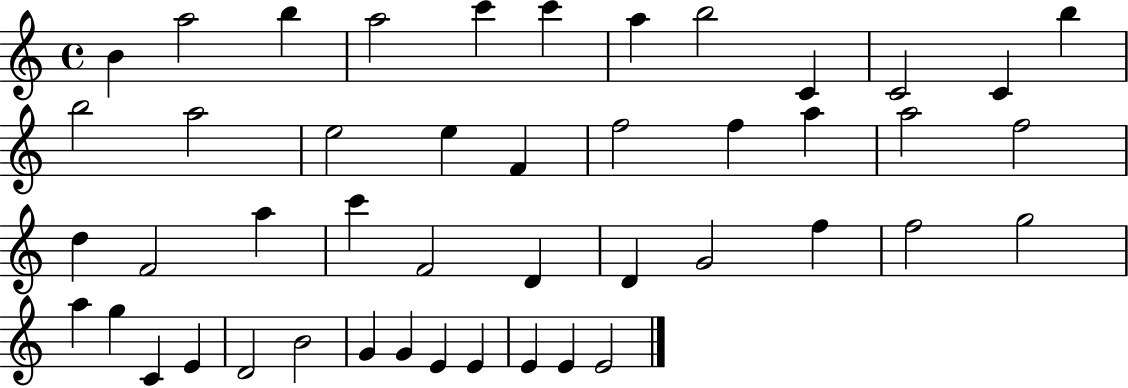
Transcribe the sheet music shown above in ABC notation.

X:1
T:
M:C
L:1/8
K:C
B2 a4 b2 | a4 c'2 c'2 | a2 b4 C2 | C4 C2 b2 |
b4 a4 | e4 e2 F2 | f4 f2 a2 | a4 f4 |
d2 F4 a2 | c'2 F4 D2 | D2 G4 f2 | f4 g4 |
a2 g2 C2 E2 | D4 B4 | G2 G2 E2 E2 | E2 E2 E4 |]